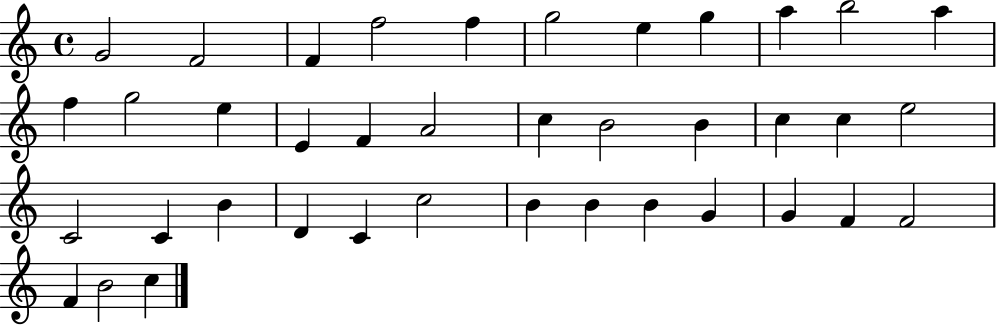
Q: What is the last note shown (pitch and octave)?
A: C5